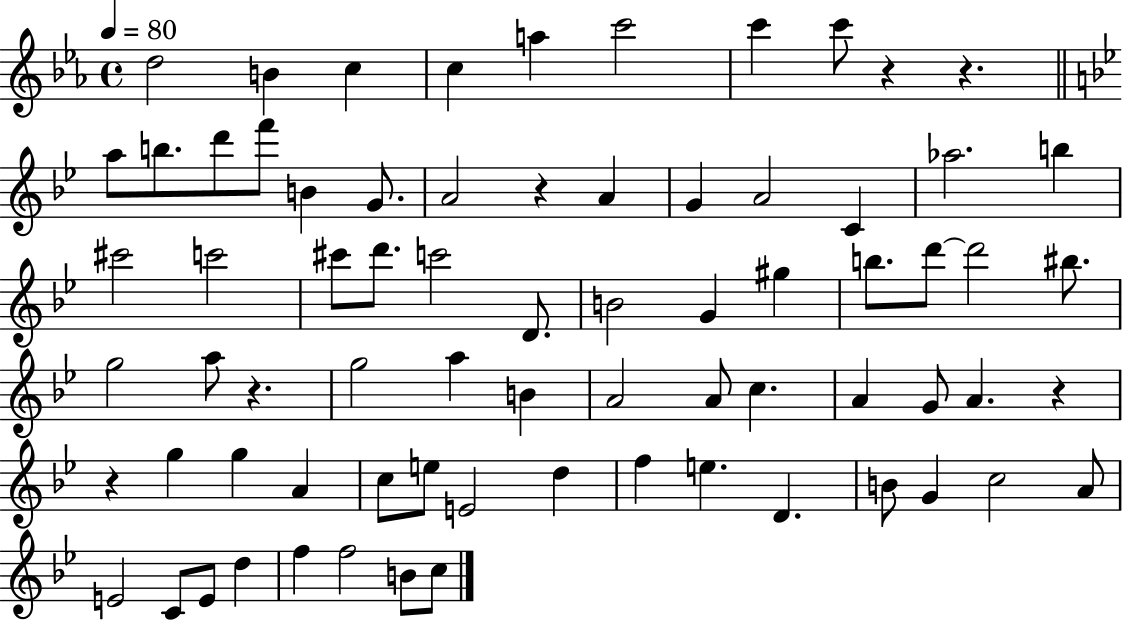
{
  \clef treble
  \time 4/4
  \defaultTimeSignature
  \key ees \major
  \tempo 4 = 80
  d''2 b'4 c''4 | c''4 a''4 c'''2 | c'''4 c'''8 r4 r4. | \bar "||" \break \key bes \major a''8 b''8. d'''8 f'''8 b'4 g'8. | a'2 r4 a'4 | g'4 a'2 c'4 | aes''2. b''4 | \break cis'''2 c'''2 | cis'''8 d'''8. c'''2 d'8. | b'2 g'4 gis''4 | b''8. d'''8~ d'''2 bis''8. | \break g''2 a''8 r4. | g''2 a''4 b'4 | a'2 a'8 c''4. | a'4 g'8 a'4. r4 | \break r4 g''4 g''4 a'4 | c''8 e''8 e'2 d''4 | f''4 e''4. d'4. | b'8 g'4 c''2 a'8 | \break e'2 c'8 e'8 d''4 | f''4 f''2 b'8 c''8 | \bar "|."
}